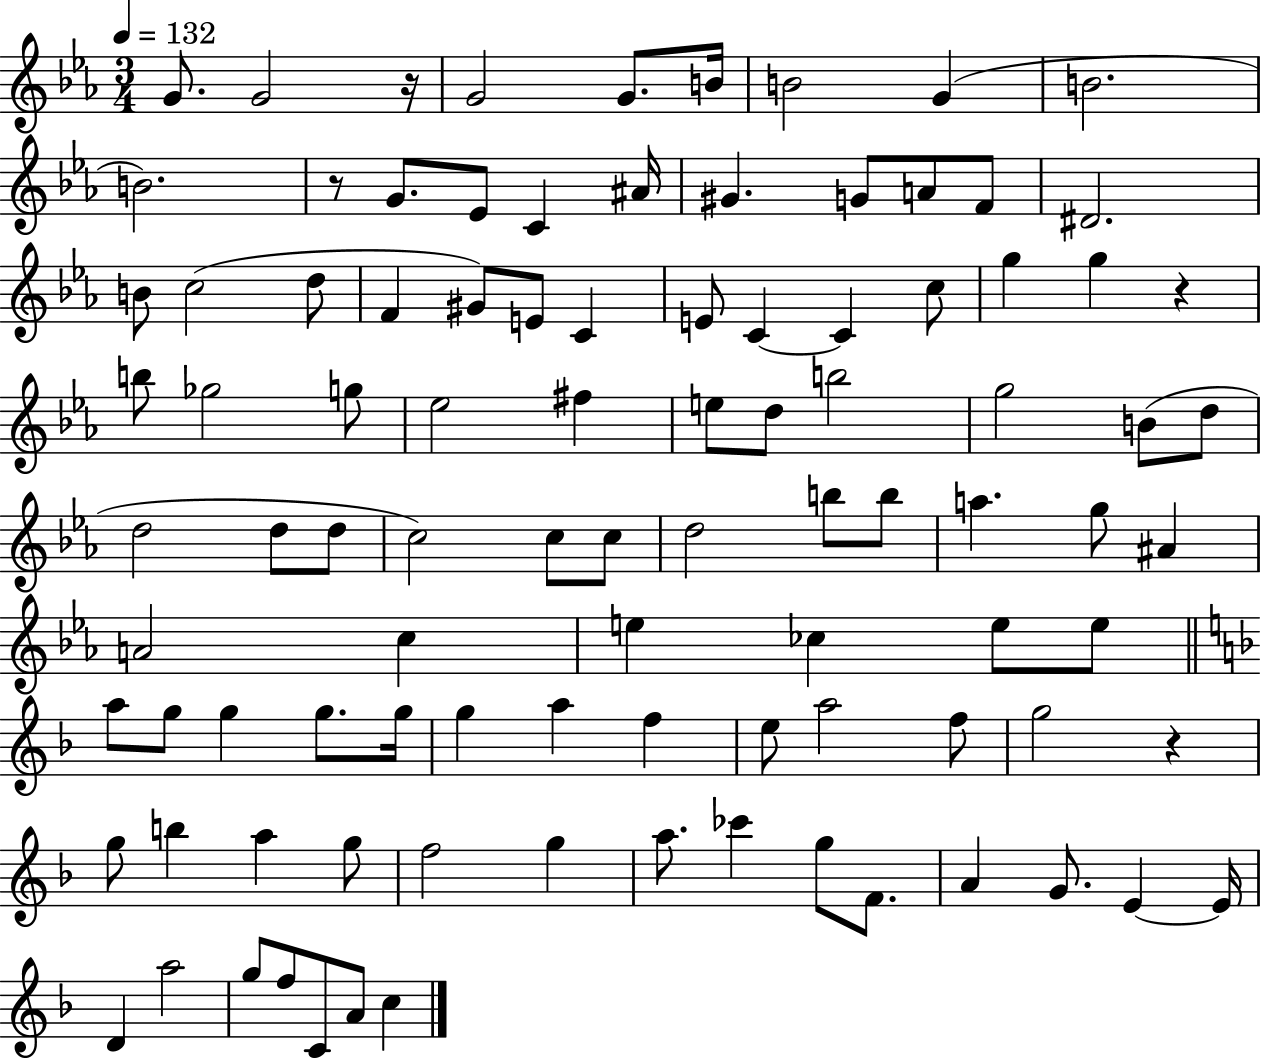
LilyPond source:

{
  \clef treble
  \numericTimeSignature
  \time 3/4
  \key ees \major
  \tempo 4 = 132
  g'8. g'2 r16 | g'2 g'8. b'16 | b'2 g'4( | b'2. | \break b'2.) | r8 g'8. ees'8 c'4 ais'16 | gis'4. g'8 a'8 f'8 | dis'2. | \break b'8 c''2( d''8 | f'4 gis'8) e'8 c'4 | e'8 c'4~ c'4 c''8 | g''4 g''4 r4 | \break b''8 ges''2 g''8 | ees''2 fis''4 | e''8 d''8 b''2 | g''2 b'8( d''8 | \break d''2 d''8 d''8 | c''2) c''8 c''8 | d''2 b''8 b''8 | a''4. g''8 ais'4 | \break a'2 c''4 | e''4 ces''4 e''8 e''8 | \bar "||" \break \key f \major a''8 g''8 g''4 g''8. g''16 | g''4 a''4 f''4 | e''8 a''2 f''8 | g''2 r4 | \break g''8 b''4 a''4 g''8 | f''2 g''4 | a''8. ces'''4 g''8 f'8. | a'4 g'8. e'4~ e'16 | \break d'4 a''2 | g''8 f''8 c'8 a'8 c''4 | \bar "|."
}